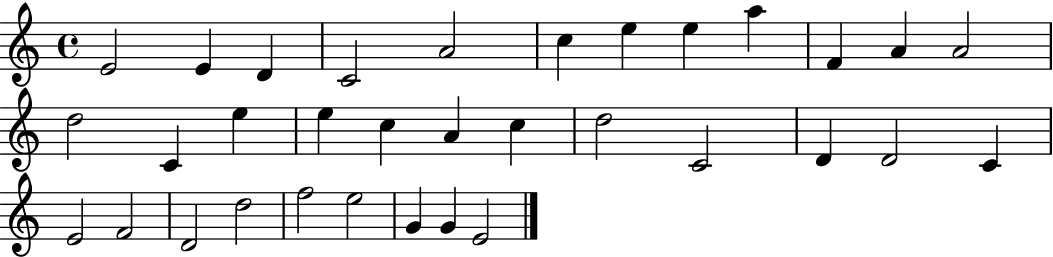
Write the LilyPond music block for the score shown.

{
  \clef treble
  \time 4/4
  \defaultTimeSignature
  \key c \major
  e'2 e'4 d'4 | c'2 a'2 | c''4 e''4 e''4 a''4 | f'4 a'4 a'2 | \break d''2 c'4 e''4 | e''4 c''4 a'4 c''4 | d''2 c'2 | d'4 d'2 c'4 | \break e'2 f'2 | d'2 d''2 | f''2 e''2 | g'4 g'4 e'2 | \break \bar "|."
}